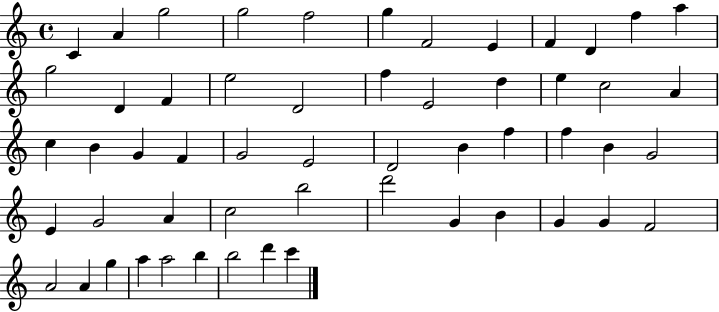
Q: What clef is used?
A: treble